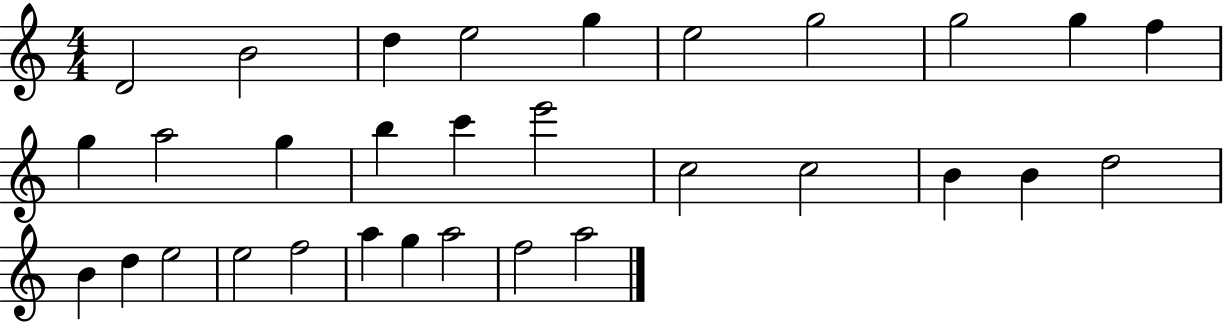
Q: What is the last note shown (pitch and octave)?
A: A5